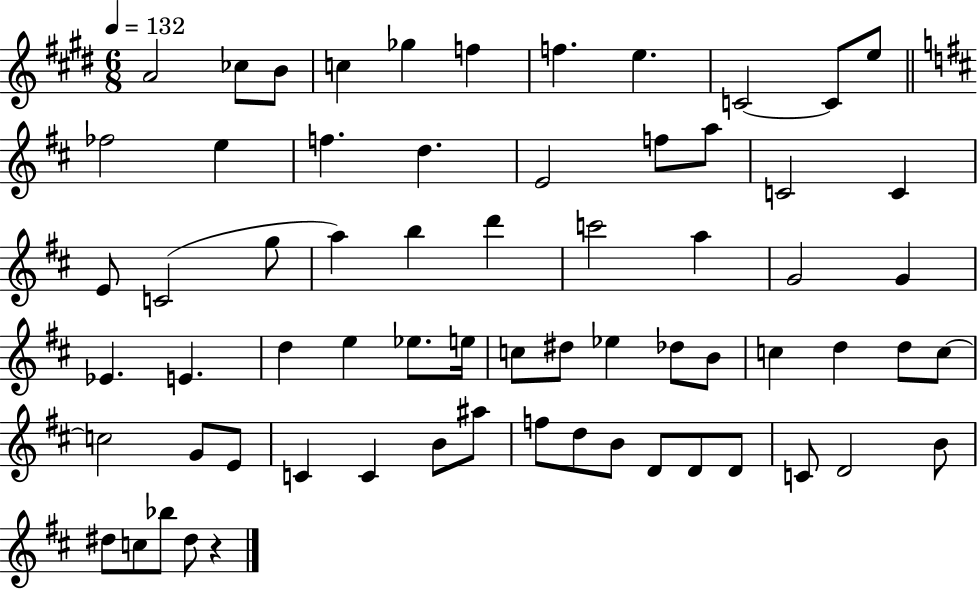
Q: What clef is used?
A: treble